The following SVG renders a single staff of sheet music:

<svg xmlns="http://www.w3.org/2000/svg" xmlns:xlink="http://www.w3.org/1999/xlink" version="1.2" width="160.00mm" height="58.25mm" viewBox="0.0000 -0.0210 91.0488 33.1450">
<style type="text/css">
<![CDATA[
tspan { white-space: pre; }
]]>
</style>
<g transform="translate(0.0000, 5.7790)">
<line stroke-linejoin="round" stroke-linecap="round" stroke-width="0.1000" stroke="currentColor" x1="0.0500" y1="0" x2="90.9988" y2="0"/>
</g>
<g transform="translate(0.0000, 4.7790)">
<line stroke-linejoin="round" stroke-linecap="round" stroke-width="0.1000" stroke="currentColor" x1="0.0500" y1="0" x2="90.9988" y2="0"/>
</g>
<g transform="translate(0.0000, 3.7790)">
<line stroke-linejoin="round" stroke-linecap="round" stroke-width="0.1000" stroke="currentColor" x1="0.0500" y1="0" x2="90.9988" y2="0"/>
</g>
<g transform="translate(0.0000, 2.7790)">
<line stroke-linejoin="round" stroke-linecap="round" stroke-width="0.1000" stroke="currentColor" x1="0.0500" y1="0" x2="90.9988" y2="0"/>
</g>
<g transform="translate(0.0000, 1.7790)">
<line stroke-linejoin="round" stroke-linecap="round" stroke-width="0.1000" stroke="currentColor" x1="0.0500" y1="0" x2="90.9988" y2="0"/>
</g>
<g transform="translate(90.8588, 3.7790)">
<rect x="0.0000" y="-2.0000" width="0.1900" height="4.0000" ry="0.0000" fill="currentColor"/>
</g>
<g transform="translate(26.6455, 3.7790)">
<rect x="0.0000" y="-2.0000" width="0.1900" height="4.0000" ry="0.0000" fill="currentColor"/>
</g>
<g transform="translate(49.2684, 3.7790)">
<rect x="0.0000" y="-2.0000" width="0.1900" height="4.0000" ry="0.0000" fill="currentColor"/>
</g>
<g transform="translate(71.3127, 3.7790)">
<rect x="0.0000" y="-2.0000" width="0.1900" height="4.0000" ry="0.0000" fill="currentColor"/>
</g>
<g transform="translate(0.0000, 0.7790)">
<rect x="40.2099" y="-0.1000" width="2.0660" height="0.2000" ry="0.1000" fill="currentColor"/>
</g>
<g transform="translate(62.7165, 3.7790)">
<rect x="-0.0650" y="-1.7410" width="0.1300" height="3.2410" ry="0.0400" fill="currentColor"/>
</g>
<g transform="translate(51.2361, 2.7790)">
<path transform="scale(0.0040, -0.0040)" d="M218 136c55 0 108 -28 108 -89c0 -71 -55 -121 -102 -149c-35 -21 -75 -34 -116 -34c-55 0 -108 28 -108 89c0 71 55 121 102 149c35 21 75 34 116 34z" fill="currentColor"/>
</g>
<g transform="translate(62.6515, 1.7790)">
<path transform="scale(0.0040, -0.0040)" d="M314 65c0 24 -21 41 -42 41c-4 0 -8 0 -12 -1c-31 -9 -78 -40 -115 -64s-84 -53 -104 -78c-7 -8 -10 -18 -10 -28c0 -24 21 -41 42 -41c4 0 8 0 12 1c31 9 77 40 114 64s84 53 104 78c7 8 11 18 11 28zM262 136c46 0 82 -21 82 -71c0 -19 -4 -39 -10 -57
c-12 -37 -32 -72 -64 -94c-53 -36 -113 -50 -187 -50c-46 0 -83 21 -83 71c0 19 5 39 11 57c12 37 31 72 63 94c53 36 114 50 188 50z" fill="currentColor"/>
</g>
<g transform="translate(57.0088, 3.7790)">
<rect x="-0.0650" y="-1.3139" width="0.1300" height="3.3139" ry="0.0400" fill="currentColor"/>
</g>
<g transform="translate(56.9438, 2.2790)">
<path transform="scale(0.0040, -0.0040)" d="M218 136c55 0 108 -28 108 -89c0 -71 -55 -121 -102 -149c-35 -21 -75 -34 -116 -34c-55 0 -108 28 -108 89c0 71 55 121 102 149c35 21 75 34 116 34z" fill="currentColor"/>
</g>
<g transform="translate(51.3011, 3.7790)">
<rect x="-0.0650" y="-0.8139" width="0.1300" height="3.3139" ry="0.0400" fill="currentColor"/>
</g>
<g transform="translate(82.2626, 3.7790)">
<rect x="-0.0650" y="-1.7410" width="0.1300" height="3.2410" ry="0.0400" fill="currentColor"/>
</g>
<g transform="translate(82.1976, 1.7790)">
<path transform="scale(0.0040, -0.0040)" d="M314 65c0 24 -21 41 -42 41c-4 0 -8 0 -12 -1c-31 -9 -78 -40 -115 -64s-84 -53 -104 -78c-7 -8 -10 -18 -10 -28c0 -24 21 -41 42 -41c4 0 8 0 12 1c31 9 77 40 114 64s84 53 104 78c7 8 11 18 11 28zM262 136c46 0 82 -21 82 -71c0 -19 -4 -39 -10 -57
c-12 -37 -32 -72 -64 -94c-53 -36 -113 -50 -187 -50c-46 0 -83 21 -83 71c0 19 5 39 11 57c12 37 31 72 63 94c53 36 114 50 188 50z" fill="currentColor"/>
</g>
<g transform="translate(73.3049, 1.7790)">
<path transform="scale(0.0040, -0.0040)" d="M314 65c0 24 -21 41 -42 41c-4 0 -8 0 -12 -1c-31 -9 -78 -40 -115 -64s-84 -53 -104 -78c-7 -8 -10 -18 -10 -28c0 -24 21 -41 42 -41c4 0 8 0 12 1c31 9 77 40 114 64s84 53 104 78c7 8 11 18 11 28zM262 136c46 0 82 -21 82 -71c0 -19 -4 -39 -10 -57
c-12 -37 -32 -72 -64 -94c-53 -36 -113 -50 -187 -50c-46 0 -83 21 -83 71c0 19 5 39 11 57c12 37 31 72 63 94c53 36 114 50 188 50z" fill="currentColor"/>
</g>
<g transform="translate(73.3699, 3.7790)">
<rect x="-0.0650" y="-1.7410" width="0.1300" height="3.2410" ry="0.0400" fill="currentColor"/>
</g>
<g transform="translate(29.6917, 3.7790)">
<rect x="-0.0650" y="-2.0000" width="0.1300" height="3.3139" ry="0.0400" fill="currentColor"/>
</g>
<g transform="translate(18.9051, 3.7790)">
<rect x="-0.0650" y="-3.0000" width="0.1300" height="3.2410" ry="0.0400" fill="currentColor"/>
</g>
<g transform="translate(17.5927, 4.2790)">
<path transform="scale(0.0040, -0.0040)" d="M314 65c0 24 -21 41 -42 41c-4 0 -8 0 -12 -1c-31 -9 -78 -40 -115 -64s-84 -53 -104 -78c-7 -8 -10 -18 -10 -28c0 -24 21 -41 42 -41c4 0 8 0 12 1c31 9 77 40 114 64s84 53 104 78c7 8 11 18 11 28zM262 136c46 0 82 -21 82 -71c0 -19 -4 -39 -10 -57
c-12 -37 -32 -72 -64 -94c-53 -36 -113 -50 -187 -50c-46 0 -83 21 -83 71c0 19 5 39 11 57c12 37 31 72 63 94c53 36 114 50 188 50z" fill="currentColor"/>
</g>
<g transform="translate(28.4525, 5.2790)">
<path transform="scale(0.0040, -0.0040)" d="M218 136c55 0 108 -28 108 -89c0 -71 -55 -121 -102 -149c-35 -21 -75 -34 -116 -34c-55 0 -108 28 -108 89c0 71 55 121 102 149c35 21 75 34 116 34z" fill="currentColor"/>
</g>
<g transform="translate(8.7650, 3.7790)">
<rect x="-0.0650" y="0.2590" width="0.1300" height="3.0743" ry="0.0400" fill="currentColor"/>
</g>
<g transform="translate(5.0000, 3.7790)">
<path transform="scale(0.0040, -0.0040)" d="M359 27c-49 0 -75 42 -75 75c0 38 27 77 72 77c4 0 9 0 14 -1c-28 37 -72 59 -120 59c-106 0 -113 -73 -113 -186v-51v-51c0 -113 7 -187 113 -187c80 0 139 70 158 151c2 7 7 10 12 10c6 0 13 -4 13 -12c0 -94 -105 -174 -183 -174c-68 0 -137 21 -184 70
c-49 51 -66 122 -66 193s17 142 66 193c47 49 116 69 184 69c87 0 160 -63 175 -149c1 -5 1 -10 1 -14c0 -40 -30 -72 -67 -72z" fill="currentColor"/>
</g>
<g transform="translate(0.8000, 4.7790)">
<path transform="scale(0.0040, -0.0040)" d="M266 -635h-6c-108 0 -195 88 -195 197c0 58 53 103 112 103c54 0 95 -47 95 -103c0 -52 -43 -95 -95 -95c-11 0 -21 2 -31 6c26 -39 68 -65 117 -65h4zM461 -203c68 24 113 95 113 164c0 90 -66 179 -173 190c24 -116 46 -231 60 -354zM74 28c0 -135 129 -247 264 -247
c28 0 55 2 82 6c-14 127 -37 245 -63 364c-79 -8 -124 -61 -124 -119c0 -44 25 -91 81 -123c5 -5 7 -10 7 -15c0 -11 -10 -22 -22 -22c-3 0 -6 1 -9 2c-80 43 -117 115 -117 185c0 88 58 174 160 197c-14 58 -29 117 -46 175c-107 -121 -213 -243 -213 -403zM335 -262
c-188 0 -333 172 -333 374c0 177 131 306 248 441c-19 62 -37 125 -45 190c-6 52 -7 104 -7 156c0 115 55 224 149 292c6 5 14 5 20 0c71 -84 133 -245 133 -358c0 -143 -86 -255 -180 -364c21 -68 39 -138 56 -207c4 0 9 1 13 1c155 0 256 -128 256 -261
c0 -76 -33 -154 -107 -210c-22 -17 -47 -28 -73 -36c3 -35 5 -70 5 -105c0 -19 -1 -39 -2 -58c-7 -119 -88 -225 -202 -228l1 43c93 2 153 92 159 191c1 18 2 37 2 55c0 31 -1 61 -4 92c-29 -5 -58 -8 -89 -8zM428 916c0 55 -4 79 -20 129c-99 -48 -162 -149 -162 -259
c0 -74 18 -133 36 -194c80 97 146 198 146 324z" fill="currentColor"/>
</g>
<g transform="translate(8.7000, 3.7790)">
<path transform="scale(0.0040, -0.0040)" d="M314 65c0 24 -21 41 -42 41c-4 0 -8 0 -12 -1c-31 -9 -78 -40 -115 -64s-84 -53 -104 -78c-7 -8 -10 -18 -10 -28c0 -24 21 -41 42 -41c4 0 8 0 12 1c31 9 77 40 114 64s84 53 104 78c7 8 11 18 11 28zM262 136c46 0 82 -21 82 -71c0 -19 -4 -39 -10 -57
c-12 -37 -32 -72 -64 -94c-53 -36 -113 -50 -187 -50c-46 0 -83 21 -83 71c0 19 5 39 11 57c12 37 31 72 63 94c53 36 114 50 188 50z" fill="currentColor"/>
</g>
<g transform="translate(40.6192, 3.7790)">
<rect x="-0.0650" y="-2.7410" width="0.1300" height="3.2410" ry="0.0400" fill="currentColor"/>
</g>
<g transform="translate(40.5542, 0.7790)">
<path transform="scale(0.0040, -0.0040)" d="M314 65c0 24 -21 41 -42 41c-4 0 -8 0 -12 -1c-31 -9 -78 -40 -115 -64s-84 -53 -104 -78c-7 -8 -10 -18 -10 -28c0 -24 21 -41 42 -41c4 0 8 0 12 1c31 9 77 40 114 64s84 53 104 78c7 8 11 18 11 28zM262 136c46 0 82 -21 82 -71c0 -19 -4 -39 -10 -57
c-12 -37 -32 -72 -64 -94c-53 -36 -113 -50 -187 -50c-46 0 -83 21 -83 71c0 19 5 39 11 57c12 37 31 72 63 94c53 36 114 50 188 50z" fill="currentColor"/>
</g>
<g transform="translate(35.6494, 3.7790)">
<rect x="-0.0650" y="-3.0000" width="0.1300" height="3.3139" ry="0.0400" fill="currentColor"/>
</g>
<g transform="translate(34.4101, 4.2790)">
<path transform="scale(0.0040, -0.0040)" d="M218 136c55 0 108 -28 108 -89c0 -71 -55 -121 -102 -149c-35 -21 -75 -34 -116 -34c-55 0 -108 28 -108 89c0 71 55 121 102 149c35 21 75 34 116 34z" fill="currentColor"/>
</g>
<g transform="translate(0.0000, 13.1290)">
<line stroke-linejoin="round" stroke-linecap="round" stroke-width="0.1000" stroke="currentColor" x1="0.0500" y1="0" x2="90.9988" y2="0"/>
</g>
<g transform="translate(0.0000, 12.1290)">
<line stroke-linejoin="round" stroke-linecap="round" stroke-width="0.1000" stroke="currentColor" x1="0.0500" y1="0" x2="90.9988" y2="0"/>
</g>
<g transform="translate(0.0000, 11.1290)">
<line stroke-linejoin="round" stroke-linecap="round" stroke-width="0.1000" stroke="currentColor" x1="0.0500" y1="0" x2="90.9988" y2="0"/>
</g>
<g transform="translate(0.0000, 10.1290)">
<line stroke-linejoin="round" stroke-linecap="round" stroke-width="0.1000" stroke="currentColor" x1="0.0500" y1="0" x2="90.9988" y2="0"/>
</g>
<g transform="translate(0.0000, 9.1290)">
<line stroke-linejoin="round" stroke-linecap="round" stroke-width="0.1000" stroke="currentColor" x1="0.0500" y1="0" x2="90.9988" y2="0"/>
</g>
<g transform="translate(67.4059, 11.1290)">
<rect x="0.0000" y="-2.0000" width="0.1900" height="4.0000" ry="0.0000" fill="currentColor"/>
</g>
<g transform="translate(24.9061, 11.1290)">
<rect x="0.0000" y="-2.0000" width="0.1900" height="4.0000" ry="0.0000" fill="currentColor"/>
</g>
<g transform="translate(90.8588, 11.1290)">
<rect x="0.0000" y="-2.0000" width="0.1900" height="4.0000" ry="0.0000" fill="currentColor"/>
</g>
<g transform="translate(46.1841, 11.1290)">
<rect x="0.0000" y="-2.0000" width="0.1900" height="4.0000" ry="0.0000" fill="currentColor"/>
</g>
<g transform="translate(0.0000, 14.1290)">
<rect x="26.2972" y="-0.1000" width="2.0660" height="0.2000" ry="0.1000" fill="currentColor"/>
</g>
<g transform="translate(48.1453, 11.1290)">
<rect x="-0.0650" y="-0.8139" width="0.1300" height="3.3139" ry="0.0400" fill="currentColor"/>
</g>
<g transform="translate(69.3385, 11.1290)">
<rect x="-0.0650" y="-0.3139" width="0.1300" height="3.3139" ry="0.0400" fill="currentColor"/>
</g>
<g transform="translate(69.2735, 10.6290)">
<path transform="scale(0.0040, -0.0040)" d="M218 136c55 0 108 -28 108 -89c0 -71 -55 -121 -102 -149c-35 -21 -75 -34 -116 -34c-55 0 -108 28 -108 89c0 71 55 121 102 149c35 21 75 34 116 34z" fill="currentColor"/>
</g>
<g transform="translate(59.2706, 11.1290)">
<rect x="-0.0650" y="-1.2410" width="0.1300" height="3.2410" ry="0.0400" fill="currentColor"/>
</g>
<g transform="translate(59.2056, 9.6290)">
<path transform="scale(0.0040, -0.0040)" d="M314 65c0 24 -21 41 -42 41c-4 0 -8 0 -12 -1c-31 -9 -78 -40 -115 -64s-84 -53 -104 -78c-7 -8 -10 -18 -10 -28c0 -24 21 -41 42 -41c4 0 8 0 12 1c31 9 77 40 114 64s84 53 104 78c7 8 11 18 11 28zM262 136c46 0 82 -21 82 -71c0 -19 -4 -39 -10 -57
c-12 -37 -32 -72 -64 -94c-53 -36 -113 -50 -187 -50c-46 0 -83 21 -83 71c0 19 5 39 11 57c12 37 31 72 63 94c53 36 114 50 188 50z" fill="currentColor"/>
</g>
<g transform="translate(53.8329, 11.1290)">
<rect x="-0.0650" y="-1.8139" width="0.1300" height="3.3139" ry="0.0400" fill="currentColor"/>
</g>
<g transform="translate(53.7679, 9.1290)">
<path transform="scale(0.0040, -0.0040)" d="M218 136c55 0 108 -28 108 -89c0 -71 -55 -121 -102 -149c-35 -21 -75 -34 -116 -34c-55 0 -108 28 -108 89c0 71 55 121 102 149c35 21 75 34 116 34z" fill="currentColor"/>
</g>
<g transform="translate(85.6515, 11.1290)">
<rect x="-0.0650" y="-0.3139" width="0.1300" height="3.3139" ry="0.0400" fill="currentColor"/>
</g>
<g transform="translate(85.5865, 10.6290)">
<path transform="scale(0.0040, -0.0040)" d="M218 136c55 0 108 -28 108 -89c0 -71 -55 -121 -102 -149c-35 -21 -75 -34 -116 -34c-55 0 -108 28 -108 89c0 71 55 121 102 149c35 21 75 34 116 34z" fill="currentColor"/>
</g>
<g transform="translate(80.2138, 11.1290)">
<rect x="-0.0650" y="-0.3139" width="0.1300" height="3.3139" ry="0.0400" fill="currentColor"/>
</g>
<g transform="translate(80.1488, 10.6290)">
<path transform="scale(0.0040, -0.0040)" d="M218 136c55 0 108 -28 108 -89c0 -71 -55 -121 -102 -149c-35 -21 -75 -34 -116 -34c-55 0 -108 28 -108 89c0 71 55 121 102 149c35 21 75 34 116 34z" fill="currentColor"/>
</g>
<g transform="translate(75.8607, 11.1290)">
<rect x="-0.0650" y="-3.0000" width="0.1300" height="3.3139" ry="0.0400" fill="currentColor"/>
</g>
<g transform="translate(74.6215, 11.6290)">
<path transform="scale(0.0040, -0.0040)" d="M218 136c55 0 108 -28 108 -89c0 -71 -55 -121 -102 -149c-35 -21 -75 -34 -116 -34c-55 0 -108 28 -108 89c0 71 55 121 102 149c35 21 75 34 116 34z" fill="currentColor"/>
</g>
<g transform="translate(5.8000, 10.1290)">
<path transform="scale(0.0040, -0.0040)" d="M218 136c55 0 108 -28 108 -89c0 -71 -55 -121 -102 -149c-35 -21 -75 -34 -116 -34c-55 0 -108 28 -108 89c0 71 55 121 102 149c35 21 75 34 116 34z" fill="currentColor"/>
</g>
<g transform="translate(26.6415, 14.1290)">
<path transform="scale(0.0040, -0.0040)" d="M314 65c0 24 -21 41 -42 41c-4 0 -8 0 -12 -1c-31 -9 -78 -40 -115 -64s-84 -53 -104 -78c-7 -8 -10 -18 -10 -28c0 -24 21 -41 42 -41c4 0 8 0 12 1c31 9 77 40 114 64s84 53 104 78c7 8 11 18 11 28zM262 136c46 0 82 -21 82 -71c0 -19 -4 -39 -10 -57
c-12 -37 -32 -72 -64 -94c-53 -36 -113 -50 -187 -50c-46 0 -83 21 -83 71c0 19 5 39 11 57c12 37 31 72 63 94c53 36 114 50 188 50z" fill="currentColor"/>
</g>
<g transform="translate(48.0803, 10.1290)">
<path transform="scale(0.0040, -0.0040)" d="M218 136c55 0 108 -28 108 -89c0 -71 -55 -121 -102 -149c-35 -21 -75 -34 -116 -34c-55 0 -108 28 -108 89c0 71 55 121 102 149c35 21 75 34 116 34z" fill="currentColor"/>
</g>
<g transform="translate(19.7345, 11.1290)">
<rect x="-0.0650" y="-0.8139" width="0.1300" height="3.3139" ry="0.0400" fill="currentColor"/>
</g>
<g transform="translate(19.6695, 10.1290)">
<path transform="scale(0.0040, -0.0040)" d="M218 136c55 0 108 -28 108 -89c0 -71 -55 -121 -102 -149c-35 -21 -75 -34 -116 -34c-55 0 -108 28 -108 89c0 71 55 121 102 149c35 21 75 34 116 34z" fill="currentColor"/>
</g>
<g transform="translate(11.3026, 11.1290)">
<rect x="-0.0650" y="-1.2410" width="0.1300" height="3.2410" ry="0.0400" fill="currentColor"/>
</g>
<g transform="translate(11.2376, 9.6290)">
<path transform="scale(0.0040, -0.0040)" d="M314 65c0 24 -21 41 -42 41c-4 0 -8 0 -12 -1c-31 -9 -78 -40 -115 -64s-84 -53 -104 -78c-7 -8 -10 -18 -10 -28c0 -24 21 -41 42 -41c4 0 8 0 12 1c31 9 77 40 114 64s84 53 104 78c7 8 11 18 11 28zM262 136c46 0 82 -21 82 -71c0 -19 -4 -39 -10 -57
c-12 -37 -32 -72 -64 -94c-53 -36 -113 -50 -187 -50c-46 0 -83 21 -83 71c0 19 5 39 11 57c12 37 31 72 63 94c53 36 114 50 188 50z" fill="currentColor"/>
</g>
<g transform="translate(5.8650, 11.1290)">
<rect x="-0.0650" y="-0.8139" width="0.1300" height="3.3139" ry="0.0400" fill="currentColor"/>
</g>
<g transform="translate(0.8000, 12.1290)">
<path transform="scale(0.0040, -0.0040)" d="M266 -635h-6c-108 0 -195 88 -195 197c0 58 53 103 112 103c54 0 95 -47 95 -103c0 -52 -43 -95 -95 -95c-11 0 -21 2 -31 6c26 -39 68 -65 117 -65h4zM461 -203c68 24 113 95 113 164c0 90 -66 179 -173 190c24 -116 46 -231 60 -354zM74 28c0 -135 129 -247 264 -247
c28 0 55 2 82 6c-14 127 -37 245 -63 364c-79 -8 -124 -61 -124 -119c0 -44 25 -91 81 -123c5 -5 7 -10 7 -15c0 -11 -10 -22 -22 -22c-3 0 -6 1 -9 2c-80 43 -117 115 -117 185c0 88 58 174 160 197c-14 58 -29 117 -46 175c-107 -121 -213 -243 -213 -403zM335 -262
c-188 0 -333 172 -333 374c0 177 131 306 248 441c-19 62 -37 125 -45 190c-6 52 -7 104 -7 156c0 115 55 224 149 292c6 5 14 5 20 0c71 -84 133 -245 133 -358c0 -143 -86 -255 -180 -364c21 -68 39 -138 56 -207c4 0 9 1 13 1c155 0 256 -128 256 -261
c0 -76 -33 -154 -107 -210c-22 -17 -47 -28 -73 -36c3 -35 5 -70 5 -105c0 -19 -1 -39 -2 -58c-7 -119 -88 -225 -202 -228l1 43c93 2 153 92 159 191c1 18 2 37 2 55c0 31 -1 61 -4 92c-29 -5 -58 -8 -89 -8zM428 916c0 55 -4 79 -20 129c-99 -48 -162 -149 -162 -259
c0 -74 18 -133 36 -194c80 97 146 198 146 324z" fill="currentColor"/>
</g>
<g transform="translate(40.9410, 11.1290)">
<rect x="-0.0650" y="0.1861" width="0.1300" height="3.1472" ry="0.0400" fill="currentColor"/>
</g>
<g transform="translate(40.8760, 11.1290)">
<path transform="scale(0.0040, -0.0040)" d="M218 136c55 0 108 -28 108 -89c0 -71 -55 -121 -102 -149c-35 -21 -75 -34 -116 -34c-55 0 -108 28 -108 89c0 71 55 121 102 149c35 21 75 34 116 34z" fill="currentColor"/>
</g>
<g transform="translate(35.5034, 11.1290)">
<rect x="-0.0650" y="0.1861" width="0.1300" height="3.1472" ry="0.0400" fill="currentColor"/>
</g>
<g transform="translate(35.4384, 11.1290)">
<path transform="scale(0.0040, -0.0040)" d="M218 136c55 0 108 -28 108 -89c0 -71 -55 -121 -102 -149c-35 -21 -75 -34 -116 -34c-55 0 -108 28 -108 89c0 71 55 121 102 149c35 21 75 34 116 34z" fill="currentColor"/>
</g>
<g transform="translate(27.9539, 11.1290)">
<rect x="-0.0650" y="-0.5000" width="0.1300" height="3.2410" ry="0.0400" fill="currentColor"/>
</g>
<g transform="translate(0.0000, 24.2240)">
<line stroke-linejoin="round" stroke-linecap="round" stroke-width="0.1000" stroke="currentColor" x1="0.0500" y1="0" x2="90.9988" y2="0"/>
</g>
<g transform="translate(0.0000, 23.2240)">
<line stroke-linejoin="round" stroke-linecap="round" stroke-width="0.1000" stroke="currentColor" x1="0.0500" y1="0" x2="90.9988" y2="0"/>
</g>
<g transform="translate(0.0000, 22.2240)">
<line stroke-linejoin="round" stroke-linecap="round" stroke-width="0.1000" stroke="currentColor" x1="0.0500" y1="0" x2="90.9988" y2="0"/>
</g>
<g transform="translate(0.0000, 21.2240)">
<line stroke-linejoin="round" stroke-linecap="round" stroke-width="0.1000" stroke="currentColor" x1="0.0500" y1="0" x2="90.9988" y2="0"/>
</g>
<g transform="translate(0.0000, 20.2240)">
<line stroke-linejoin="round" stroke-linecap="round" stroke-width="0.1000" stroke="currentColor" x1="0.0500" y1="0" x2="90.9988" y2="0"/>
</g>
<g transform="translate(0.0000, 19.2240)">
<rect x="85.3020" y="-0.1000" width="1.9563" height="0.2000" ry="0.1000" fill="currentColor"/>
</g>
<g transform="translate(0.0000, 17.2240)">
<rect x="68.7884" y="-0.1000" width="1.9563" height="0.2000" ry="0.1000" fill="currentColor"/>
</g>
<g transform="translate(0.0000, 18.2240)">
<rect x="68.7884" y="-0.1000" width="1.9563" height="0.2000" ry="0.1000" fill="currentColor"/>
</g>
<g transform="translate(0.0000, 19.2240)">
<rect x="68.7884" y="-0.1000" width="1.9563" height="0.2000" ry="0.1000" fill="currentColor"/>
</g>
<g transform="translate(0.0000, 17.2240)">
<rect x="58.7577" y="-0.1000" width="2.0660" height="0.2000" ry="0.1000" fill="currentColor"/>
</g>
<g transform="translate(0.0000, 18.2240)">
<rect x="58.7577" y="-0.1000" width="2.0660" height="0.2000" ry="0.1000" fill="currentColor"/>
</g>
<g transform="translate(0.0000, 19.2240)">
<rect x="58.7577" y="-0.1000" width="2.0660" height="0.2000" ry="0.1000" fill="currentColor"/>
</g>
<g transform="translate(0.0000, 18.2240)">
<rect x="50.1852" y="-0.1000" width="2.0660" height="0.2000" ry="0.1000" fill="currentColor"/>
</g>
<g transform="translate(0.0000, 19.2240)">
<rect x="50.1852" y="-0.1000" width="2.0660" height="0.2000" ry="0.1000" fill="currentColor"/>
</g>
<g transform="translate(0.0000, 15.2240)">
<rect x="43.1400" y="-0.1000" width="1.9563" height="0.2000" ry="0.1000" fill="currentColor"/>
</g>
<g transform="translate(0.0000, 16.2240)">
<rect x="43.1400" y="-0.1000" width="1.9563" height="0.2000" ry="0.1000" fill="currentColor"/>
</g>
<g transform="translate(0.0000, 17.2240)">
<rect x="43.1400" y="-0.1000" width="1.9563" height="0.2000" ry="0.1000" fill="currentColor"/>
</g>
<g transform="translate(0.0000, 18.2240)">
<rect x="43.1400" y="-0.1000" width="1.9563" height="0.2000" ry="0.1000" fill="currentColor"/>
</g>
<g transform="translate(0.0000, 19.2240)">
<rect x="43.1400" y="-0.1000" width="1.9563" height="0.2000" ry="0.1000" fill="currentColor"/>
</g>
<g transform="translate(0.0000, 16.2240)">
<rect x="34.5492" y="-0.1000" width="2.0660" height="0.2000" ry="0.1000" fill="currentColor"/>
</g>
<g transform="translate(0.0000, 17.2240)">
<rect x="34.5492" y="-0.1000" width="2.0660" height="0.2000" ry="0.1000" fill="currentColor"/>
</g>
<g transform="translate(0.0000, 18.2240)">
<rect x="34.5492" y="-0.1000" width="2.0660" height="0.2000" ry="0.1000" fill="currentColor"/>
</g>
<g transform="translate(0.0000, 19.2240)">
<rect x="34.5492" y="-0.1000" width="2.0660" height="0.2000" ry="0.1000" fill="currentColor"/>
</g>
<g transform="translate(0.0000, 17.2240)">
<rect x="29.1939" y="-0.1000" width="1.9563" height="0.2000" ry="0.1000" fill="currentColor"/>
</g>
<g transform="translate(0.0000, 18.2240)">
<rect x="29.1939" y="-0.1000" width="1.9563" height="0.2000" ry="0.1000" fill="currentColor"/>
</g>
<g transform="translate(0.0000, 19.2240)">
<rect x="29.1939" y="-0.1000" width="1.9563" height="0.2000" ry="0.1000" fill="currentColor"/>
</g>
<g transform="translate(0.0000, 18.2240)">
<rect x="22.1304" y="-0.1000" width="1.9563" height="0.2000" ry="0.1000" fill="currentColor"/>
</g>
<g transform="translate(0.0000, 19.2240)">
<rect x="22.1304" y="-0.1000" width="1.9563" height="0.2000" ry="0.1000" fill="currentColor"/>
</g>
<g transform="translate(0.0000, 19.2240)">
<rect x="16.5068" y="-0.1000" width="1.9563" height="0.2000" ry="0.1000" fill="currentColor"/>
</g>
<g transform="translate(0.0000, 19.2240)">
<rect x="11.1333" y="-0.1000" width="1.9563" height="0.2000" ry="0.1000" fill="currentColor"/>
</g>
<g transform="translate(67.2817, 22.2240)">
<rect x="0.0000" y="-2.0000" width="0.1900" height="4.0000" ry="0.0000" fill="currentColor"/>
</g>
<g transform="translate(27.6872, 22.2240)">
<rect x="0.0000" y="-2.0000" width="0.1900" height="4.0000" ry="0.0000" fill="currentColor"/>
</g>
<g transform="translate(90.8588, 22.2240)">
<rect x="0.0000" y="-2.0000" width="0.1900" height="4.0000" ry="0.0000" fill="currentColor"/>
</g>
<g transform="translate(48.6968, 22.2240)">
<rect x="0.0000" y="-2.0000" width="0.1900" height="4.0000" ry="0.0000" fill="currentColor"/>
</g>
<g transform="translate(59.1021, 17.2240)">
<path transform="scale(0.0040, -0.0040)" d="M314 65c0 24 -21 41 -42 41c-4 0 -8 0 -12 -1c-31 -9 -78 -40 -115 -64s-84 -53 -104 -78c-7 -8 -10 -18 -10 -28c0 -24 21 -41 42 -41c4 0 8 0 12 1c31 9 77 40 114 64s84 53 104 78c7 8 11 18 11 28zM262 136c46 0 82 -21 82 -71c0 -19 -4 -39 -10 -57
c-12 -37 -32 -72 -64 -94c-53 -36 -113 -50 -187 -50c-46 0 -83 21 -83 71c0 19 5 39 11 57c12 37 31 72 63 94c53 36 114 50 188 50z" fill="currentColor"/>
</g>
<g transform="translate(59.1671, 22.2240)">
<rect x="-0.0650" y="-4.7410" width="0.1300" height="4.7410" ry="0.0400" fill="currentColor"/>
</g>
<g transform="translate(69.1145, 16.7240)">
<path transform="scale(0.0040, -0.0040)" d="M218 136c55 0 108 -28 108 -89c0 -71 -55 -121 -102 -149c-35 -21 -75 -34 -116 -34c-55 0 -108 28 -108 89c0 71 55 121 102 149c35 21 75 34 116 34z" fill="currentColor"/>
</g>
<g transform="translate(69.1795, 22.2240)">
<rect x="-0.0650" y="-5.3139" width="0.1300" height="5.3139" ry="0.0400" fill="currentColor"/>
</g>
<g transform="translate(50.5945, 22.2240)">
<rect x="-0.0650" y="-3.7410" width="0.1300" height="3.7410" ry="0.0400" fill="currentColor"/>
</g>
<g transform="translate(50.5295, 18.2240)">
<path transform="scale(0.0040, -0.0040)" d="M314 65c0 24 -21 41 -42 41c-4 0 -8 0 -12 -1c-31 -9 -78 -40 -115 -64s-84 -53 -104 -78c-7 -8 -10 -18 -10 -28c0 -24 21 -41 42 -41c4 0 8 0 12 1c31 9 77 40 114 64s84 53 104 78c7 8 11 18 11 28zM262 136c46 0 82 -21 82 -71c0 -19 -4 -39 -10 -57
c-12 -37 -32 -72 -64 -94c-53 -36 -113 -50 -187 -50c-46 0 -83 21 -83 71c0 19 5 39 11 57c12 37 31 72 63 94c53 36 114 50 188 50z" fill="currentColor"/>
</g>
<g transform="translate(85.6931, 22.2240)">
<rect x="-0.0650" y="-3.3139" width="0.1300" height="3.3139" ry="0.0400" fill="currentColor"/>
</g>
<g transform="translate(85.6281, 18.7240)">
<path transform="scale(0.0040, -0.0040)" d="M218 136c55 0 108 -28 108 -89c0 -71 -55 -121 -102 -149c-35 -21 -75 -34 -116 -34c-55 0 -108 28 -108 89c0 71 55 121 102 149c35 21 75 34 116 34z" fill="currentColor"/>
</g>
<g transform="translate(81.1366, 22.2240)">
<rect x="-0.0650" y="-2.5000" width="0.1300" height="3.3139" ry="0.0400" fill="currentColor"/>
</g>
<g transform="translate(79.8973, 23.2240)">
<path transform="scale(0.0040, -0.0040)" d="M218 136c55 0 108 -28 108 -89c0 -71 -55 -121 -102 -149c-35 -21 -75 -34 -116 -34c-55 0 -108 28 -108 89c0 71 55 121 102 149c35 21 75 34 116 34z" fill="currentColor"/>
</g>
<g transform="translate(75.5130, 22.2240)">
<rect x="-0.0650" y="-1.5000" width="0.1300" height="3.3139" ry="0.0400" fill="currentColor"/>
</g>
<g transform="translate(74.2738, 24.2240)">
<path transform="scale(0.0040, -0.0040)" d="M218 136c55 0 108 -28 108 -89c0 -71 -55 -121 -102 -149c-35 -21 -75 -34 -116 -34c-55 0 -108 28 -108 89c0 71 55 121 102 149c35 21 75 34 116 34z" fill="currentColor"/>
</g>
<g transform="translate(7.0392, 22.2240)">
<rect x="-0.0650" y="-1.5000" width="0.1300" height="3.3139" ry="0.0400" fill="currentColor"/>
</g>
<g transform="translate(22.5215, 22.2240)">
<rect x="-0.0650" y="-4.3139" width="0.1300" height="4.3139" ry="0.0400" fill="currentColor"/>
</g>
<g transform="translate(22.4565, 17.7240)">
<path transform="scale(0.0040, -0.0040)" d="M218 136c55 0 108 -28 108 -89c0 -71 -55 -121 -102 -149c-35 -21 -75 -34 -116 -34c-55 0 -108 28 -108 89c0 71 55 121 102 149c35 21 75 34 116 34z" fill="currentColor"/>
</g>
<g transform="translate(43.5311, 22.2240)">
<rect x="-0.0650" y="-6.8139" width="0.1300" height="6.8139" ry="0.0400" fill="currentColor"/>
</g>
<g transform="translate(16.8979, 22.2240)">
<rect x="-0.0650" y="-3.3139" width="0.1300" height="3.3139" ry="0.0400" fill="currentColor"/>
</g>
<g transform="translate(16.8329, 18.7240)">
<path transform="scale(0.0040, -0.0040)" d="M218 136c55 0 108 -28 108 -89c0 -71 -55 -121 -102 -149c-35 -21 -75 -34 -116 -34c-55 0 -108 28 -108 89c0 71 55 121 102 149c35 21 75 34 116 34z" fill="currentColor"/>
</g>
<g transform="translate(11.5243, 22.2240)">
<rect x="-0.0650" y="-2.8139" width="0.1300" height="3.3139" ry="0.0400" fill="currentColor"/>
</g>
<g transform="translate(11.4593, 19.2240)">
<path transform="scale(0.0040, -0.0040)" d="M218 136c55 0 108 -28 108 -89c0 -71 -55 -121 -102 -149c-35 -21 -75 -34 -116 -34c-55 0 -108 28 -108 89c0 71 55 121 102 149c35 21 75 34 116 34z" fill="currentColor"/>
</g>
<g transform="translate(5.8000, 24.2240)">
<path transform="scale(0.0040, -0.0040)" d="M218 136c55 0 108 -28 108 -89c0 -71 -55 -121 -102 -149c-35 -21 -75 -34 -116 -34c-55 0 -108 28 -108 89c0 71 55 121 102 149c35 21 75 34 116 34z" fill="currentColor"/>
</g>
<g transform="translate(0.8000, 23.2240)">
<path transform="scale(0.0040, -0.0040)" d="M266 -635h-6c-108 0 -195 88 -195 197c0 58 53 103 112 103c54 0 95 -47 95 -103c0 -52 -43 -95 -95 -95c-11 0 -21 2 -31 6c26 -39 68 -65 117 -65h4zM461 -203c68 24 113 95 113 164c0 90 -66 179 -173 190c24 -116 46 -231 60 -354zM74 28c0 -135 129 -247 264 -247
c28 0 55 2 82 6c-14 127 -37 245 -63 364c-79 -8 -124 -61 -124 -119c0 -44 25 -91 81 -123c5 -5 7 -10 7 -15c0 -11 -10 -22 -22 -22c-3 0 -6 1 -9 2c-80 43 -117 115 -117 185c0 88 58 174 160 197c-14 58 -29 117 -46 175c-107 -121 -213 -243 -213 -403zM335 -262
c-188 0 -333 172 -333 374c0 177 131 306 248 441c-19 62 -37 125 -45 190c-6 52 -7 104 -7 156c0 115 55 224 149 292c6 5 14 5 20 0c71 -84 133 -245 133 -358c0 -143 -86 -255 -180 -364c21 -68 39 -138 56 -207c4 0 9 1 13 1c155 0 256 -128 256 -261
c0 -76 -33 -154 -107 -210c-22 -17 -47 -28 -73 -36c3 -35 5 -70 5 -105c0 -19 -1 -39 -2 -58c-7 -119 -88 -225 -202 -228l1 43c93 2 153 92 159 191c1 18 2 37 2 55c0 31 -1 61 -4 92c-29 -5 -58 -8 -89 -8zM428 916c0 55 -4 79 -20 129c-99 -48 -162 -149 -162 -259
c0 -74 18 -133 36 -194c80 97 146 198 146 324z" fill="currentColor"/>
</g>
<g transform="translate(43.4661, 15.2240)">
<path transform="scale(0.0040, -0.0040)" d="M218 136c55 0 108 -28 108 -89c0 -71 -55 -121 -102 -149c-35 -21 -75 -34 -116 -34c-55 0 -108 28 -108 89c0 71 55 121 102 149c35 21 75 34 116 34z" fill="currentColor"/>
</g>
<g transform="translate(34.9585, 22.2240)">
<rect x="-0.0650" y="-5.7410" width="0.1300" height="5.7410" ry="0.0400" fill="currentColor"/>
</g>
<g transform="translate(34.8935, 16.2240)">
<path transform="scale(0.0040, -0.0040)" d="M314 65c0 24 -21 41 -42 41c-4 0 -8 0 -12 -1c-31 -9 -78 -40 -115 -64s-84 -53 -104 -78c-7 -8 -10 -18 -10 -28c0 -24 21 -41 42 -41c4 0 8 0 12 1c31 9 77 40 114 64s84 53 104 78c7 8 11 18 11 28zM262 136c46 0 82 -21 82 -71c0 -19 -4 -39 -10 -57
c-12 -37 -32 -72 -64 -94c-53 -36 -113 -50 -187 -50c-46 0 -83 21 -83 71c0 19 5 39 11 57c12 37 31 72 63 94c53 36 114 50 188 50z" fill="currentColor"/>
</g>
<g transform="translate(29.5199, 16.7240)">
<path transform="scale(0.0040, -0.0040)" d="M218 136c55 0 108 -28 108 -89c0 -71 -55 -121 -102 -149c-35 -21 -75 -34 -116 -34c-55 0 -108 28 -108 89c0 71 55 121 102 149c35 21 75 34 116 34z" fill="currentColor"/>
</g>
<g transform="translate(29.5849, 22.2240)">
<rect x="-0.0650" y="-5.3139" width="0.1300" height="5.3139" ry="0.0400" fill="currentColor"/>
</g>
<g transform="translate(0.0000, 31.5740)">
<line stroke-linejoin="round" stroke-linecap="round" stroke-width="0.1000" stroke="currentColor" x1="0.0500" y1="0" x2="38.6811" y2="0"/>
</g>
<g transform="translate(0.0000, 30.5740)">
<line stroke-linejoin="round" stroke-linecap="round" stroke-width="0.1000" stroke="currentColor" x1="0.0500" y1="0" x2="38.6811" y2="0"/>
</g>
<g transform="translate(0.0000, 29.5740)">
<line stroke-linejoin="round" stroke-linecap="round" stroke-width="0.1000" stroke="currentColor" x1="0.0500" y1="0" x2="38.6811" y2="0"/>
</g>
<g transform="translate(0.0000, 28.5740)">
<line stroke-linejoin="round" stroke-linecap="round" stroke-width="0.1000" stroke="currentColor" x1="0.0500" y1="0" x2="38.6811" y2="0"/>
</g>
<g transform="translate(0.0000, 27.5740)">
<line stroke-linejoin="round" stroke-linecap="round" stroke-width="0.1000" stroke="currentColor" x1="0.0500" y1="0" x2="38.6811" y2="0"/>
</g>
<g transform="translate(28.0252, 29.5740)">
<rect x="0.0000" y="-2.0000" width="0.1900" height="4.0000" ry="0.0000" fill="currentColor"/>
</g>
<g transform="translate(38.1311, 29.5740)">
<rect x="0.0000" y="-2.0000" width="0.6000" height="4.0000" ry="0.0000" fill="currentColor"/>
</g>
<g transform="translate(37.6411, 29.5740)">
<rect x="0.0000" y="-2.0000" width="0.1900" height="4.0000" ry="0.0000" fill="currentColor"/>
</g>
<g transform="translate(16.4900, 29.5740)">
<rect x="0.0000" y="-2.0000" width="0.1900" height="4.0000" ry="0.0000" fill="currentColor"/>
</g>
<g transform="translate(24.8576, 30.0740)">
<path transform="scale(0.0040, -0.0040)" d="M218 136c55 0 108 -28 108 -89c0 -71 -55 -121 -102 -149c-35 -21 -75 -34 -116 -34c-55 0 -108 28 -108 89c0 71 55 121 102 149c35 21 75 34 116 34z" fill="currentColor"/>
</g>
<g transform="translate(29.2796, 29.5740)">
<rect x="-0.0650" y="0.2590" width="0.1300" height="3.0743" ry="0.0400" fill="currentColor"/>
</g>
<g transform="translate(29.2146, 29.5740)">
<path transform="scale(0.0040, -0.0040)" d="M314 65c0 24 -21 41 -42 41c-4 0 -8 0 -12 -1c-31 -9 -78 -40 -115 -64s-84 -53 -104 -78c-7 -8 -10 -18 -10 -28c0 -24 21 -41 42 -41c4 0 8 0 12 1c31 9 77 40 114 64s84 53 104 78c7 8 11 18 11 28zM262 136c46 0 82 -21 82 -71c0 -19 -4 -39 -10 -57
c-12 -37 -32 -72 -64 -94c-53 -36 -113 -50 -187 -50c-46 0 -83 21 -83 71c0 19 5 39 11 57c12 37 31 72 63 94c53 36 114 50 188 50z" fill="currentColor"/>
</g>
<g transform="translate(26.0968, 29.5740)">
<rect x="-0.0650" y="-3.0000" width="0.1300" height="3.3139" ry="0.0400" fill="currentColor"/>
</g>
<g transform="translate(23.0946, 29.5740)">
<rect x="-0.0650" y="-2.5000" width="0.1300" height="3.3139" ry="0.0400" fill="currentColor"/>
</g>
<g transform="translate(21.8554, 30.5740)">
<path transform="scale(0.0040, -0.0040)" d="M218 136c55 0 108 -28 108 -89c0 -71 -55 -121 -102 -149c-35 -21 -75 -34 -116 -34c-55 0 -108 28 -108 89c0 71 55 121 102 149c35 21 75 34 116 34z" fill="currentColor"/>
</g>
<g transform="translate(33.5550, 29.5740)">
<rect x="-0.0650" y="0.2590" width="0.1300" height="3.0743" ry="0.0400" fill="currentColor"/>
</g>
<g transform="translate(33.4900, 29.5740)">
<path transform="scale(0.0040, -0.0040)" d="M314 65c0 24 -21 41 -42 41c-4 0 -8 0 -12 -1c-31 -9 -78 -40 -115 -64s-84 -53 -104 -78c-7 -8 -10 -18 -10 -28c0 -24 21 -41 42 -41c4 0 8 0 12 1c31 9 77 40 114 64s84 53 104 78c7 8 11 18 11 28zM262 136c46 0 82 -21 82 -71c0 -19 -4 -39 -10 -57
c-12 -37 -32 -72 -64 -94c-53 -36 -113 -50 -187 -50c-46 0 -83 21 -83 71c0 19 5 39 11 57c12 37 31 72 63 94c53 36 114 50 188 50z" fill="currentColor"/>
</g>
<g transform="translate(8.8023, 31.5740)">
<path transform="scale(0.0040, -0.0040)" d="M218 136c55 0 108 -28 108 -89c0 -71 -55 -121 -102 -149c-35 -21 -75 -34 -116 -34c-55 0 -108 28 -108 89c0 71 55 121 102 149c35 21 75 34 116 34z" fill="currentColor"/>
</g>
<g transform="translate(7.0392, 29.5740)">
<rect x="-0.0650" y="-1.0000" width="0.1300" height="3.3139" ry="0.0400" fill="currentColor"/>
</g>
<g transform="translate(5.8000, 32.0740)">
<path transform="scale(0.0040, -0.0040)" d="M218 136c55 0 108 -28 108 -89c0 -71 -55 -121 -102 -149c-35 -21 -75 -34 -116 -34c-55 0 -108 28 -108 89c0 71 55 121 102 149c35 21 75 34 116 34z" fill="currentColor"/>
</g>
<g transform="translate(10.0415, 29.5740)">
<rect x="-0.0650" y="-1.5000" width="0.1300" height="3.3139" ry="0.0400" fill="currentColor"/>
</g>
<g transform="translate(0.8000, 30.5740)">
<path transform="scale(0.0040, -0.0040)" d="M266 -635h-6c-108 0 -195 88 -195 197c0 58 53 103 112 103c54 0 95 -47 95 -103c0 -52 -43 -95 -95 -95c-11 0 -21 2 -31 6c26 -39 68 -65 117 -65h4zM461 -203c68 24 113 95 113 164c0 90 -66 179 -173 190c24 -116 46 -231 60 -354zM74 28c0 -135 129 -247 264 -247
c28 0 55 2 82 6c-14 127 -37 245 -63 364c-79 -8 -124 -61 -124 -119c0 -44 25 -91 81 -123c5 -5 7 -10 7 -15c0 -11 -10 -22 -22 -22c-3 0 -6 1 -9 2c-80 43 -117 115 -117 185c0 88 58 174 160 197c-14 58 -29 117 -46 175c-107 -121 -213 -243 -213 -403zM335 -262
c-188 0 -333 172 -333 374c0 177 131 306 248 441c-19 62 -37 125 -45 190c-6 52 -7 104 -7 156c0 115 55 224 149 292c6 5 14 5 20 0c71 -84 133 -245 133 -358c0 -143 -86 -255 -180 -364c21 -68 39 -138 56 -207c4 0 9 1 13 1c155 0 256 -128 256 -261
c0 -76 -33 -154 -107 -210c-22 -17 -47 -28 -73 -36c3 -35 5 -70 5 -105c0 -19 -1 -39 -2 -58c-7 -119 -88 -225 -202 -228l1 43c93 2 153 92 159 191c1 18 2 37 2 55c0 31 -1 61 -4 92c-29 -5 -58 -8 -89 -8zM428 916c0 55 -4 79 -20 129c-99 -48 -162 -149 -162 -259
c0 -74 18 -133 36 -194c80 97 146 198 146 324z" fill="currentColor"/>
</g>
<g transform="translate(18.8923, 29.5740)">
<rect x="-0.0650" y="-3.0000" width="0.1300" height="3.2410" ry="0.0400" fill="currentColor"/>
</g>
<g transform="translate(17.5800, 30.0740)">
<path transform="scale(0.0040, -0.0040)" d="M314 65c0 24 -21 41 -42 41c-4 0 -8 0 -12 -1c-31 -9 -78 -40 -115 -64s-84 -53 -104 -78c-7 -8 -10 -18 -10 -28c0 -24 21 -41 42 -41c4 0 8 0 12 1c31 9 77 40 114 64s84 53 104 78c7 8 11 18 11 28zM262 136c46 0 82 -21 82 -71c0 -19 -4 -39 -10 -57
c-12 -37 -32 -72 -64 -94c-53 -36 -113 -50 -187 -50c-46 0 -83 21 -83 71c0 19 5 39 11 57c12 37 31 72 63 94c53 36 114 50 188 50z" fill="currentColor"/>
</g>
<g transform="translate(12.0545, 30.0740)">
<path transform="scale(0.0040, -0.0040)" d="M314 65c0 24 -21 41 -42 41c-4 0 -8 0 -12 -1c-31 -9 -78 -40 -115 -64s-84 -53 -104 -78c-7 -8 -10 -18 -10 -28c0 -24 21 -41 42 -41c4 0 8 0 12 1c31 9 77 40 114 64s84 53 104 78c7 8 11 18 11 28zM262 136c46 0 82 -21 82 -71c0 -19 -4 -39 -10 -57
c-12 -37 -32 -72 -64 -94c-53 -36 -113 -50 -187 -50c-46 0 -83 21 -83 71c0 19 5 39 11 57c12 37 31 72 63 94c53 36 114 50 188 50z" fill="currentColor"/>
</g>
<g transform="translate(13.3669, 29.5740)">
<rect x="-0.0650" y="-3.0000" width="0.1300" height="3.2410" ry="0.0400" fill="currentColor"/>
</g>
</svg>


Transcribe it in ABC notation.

X:1
T:
M:C
L:1/8
K:C
B4 A4 | F2 A2 a4 | d2 e2 f4 | f4 f4 |
d2 e4 d2 | C4 B2 B2 | d2 f2 e4 | c2 A2 c2 c2 |
E2 a2 b2 d'2 | f'2 g'4 b'2 | c'4 e'4 | f'2 E2 G2 b2 |
D2 E2 A4 | A4 G2 A2 | B4 B4 |]